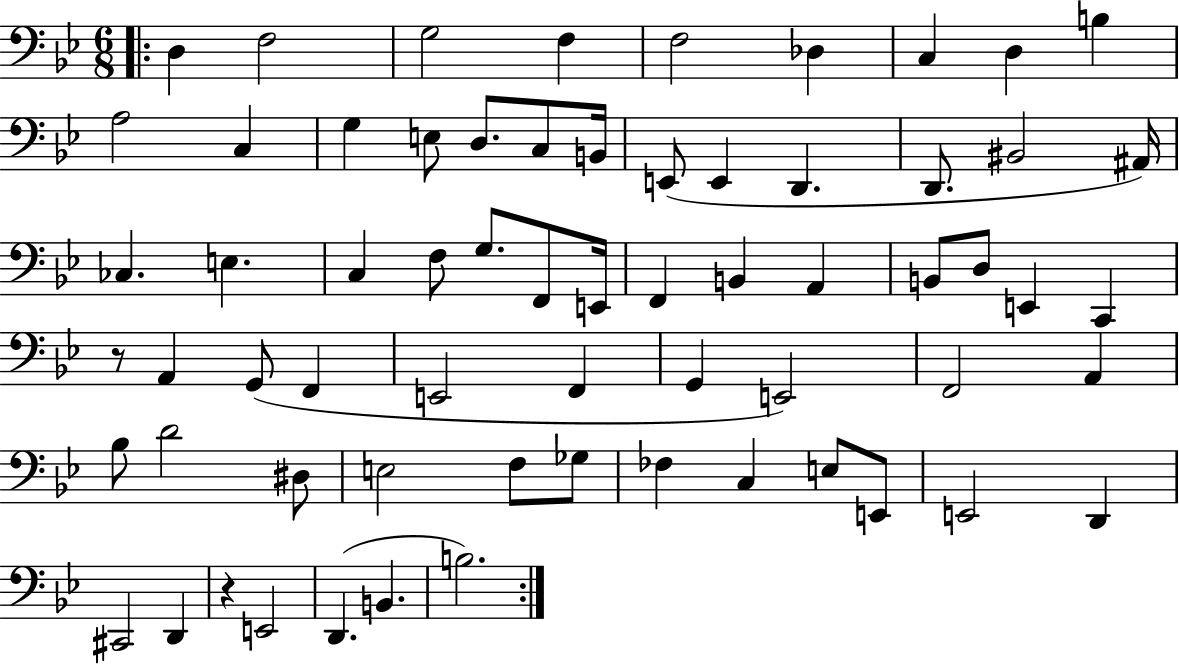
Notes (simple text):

D3/q F3/h G3/h F3/q F3/h Db3/q C3/q D3/q B3/q A3/h C3/q G3/q E3/e D3/e. C3/e B2/s E2/e E2/q D2/q. D2/e. B#2/h A#2/s Cb3/q. E3/q. C3/q F3/e G3/e. F2/e E2/s F2/q B2/q A2/q B2/e D3/e E2/q C2/q R/e A2/q G2/e F2/q E2/h F2/q G2/q E2/h F2/h A2/q Bb3/e D4/h D#3/e E3/h F3/e Gb3/e Fb3/q C3/q E3/e E2/e E2/h D2/q C#2/h D2/q R/q E2/h D2/q. B2/q. B3/h.